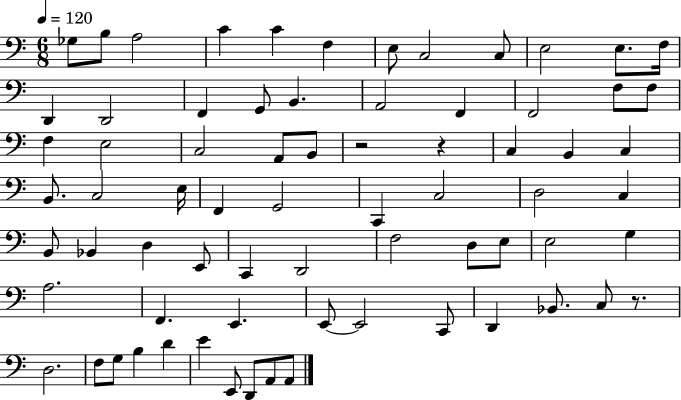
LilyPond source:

{
  \clef bass
  \numericTimeSignature
  \time 6/8
  \key c \major
  \tempo 4 = 120
  ges8 b8 a2 | c'4 c'4 f4 | e8 c2 c8 | e2 e8. f16 | \break d,4 d,2 | f,4 g,8 b,4. | a,2 f,4 | f,2 f8 f8 | \break f4 e2 | c2 a,8 b,8 | r2 r4 | c4 b,4 c4 | \break b,8. c2 e16 | f,4 g,2 | c,4 c2 | d2 c4 | \break b,8 bes,4 d4 e,8 | c,4 d,2 | f2 d8 e8 | e2 g4 | \break a2. | f,4. e,4. | e,8~ e,2 c,8 | d,4 bes,8. c8 r8. | \break d2. | f8 g8 b4 d'4 | e'4 e,8 d,8 a,8 a,8 | \bar "|."
}